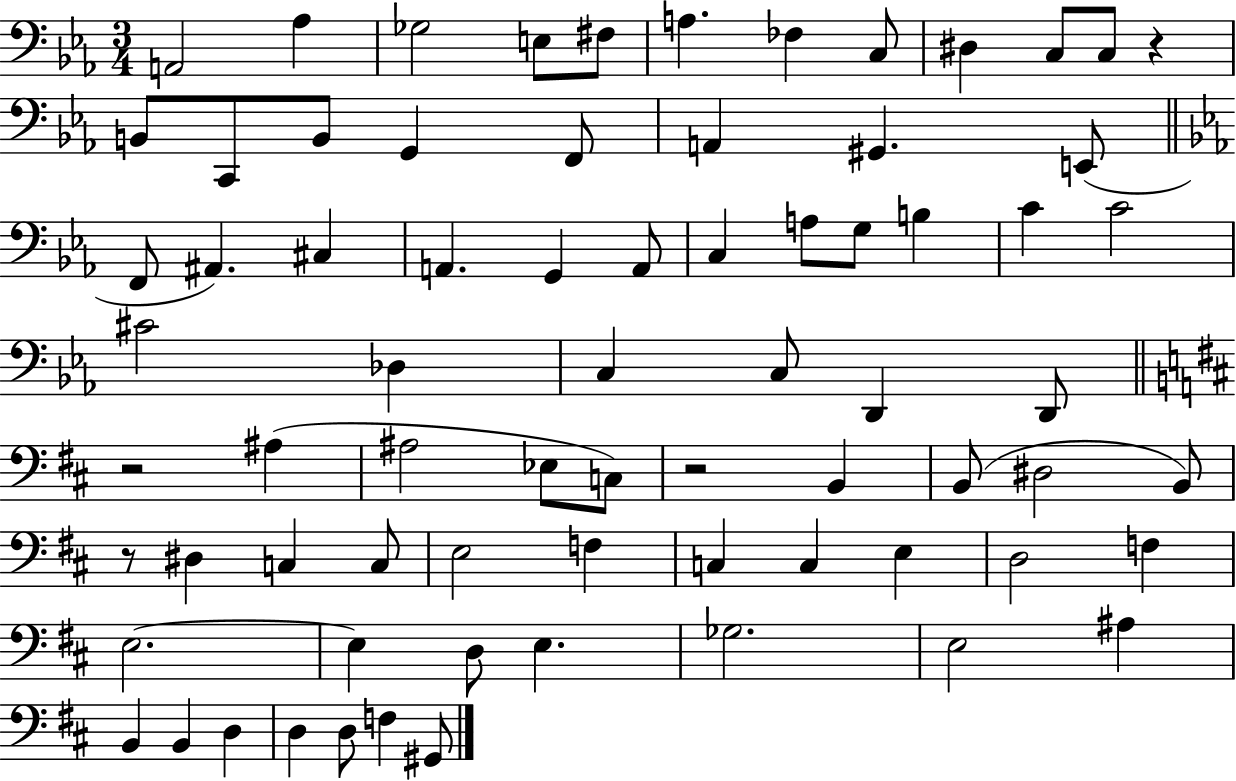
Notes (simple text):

A2/h Ab3/q Gb3/h E3/e F#3/e A3/q. Fb3/q C3/e D#3/q C3/e C3/e R/q B2/e C2/e B2/e G2/q F2/e A2/q G#2/q. E2/e F2/e A#2/q. C#3/q A2/q. G2/q A2/e C3/q A3/e G3/e B3/q C4/q C4/h C#4/h Db3/q C3/q C3/e D2/q D2/e R/h A#3/q A#3/h Eb3/e C3/e R/h B2/q B2/e D#3/h B2/e R/e D#3/q C3/q C3/e E3/h F3/q C3/q C3/q E3/q D3/h F3/q E3/h. E3/q D3/e E3/q. Gb3/h. E3/h A#3/q B2/q B2/q D3/q D3/q D3/e F3/q G#2/e